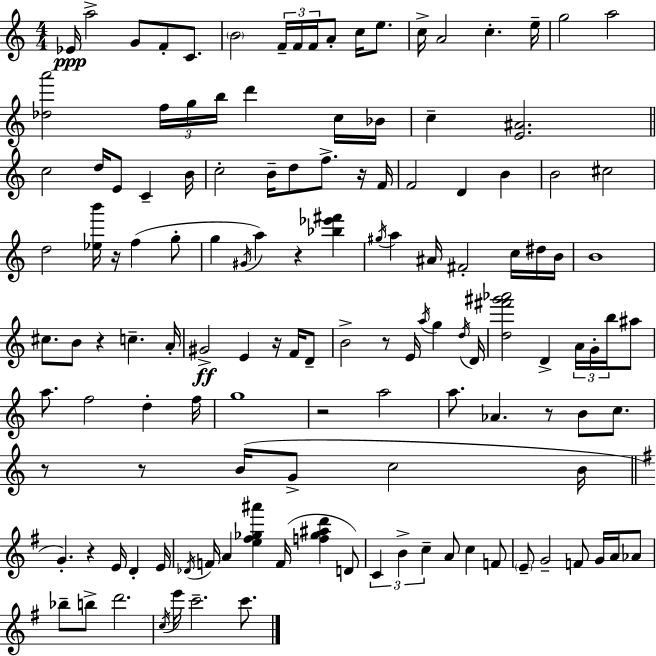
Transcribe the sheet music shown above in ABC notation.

X:1
T:
M:4/4
L:1/8
K:Am
!ppp!_E/2 !accent!a4 G .F C3/2 | B4 (3!tenuto!F/2 F/2 F/2 .A c/2 e3/2 | !accent!c/2 A4 .c3 !tenuto!e/2 | g4 a4 |
[_da']4 (3f/2 g/2 b/2 =d'2 c/2 _B/2 | !tenuto!c2 [E^A]6 ||
K:Am
c4 d/2 E !tenuto!C2 B/2 | .c4 !tenuto!B/2 d !accent!f3/2 z/2 F/2 | F4 D2 B2 | B4 ^c4 |
d4 [_eb']/2 z/2 (f2 .g | g2 {/^G/2} a2) z2 [_b_e'^f']2 | {/^g/2} a2 ^A/2 .^F4 c/2 ^d/2 B/2 | B8 |
^c3/2 B z2 !tenuto!=c3 .A/2 | !ff!!accent!^G4 E2 z/2 F/2 !tenuto!D | !accent!B4 z E/2 {/a/2} g2 {/d/2} D/2 | [d^f'^g'_a']4 !accent!D2 (3=A/2 .=G/2 b/2 ^a |
a3/2 f4 .d2 f/2 | g8 | z4 a4 | a3/2 _A3 z B c3/2 |
z z (B/2 !accent!G c4 B/2 ||
K:Em
.G3) z2 E/2 .D2 E/2 | {/_D/2} =F/2 A2 [e^f_g^a']2 (=F/2 [=f_g^a=d']2 =D) | (3C2 !accent!B2 !tenuto!c2 A c2 =F | !tenuto!E !tenuto!G4 =F G/2 A/2 _A |
!tenuto!_b !accent!=b d'6 | {/c/2} e'/2 !tenuto!c'6 c'3/2 |]